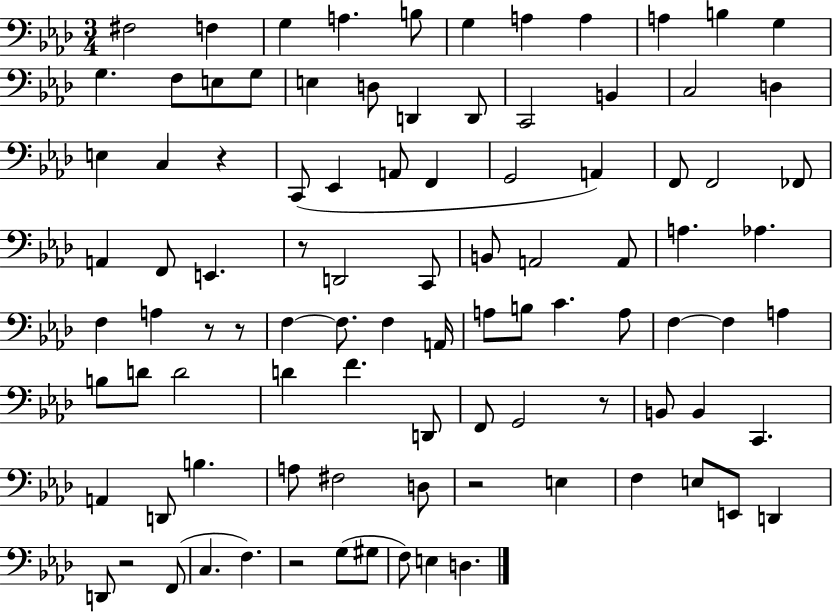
F#3/h F3/q G3/q A3/q. B3/e G3/q A3/q A3/q A3/q B3/q G3/q G3/q. F3/e E3/e G3/e E3/q D3/e D2/q D2/e C2/h B2/q C3/h D3/q E3/q C3/q R/q C2/e Eb2/q A2/e F2/q G2/h A2/q F2/e F2/h Fb2/e A2/q F2/e E2/q. R/e D2/h C2/e B2/e A2/h A2/e A3/q. Ab3/q. F3/q A3/q R/e R/e F3/q F3/e. F3/q A2/s A3/e B3/e C4/q. A3/e F3/q F3/q A3/q B3/e D4/e D4/h D4/q F4/q. D2/e F2/e G2/h R/e B2/e B2/q C2/q. A2/q D2/e B3/q. A3/e F#3/h D3/e R/h E3/q F3/q E3/e E2/e D2/q D2/e R/h F2/e C3/q. F3/q. R/h G3/e G#3/e F3/e E3/q D3/q.